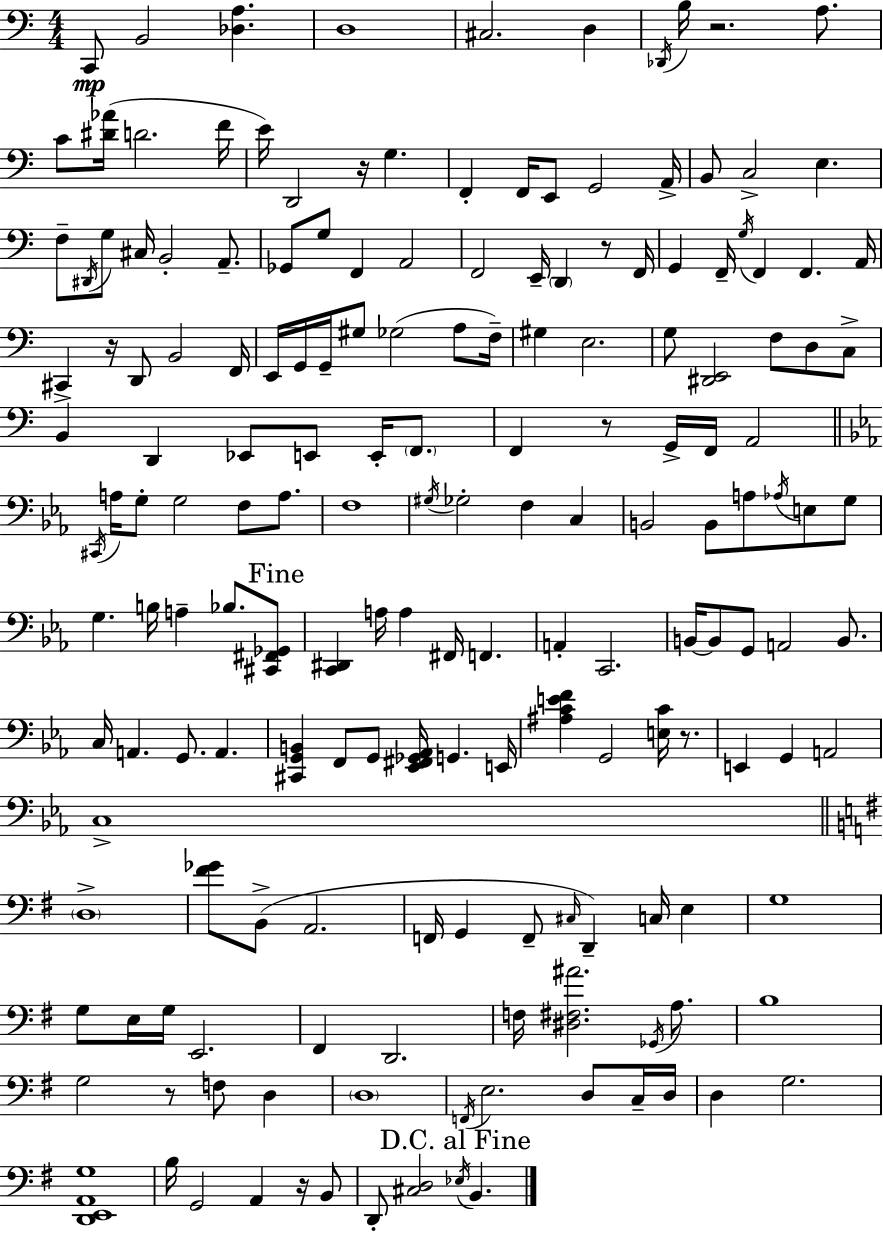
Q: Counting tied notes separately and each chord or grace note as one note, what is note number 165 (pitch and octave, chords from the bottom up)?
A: Eb3